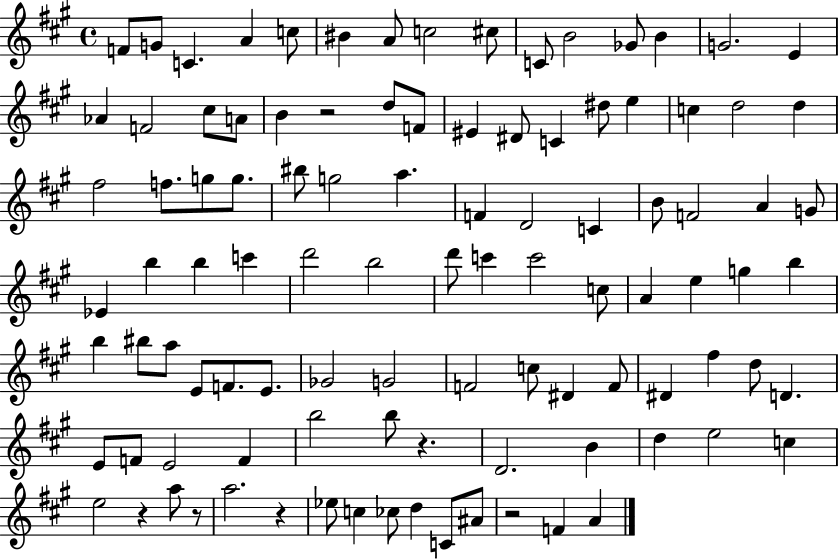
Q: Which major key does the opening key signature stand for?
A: A major